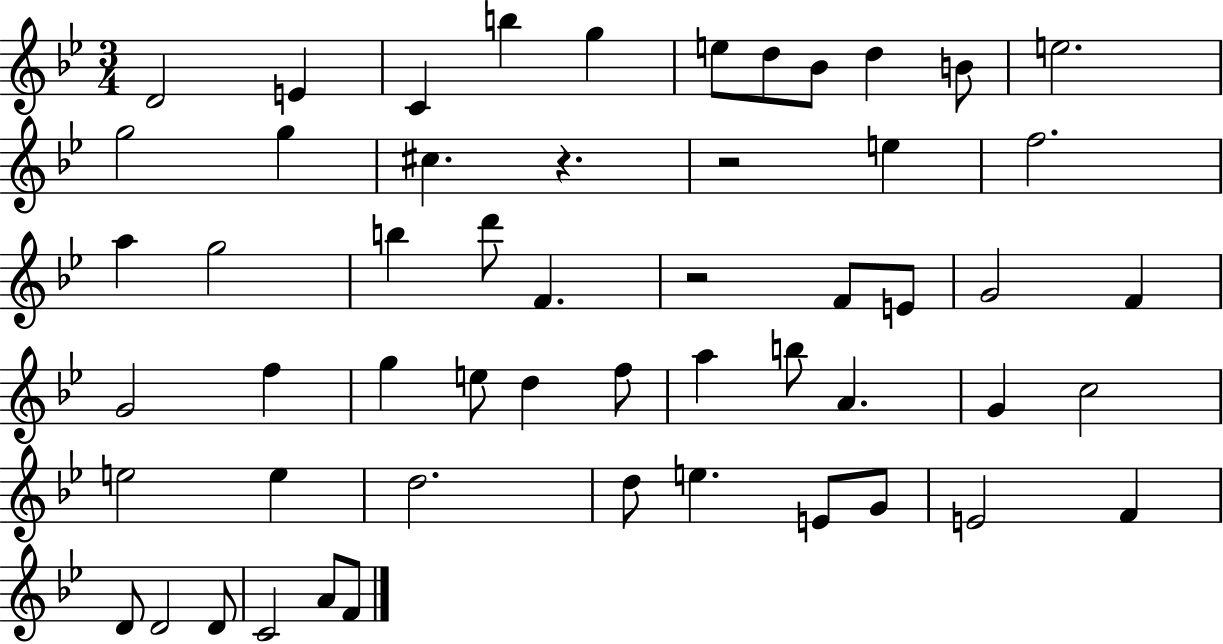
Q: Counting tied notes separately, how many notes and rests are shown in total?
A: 54